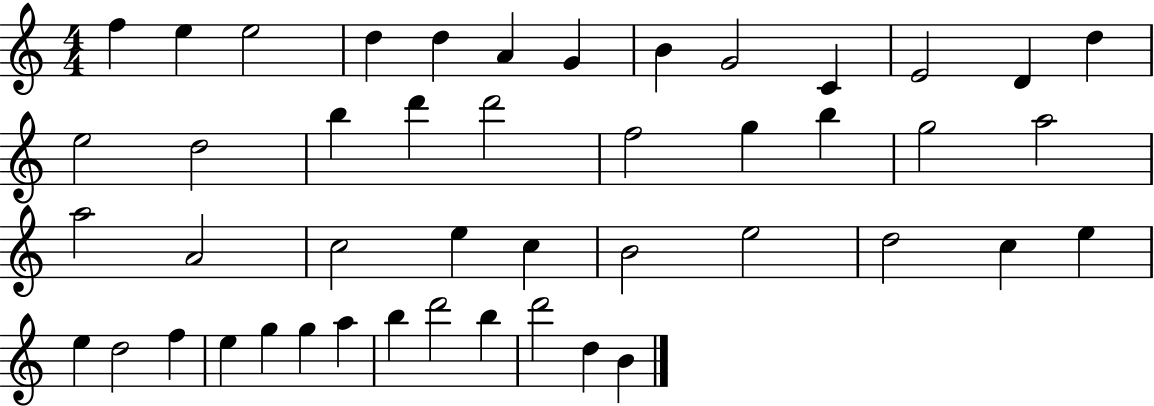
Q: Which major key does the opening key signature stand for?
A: C major